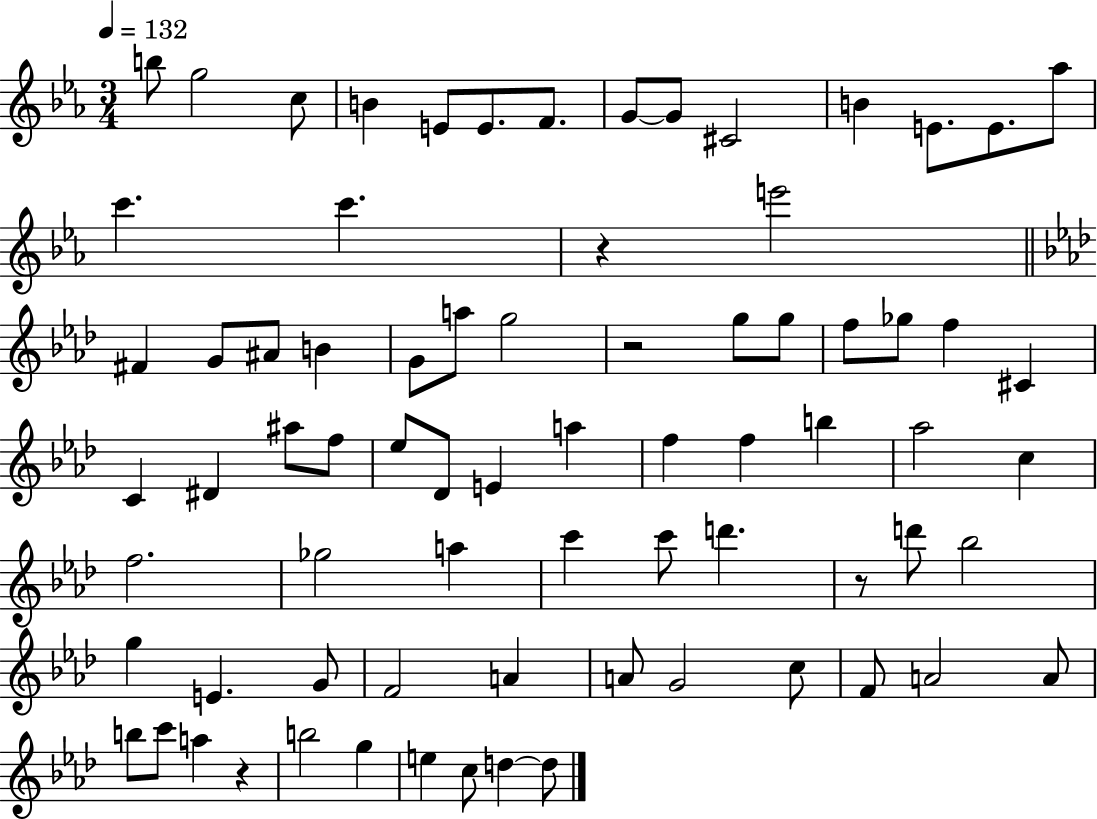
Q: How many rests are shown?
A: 4